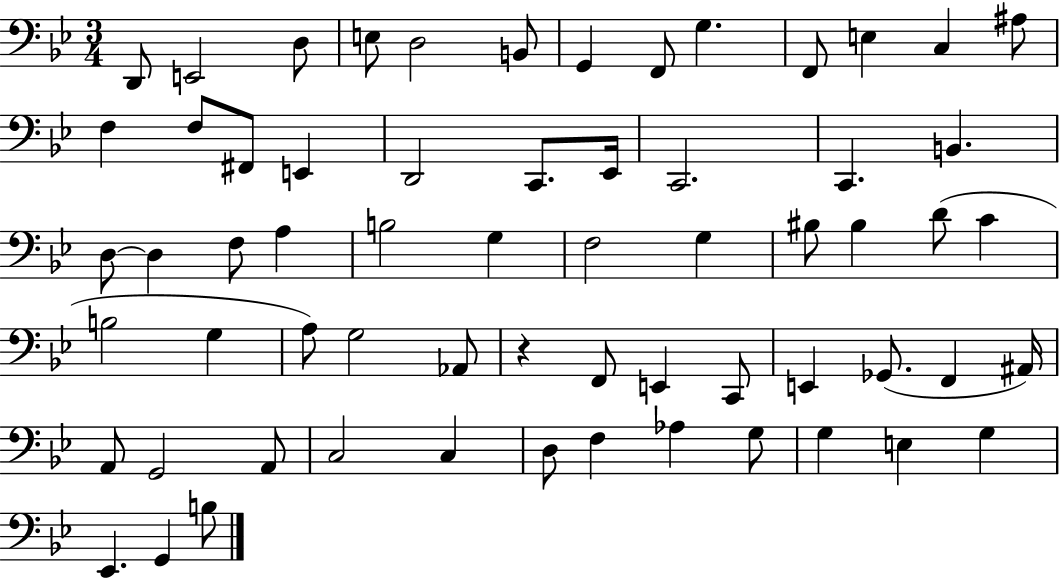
D2/e E2/h D3/e E3/e D3/h B2/e G2/q F2/e G3/q. F2/e E3/q C3/q A#3/e F3/q F3/e F#2/e E2/q D2/h C2/e. Eb2/s C2/h. C2/q. B2/q. D3/e D3/q F3/e A3/q B3/h G3/q F3/h G3/q B#3/e B#3/q D4/e C4/q B3/h G3/q A3/e G3/h Ab2/e R/q F2/e E2/q C2/e E2/q Gb2/e. F2/q A#2/s A2/e G2/h A2/e C3/h C3/q D3/e F3/q Ab3/q G3/e G3/q E3/q G3/q Eb2/q. G2/q B3/e